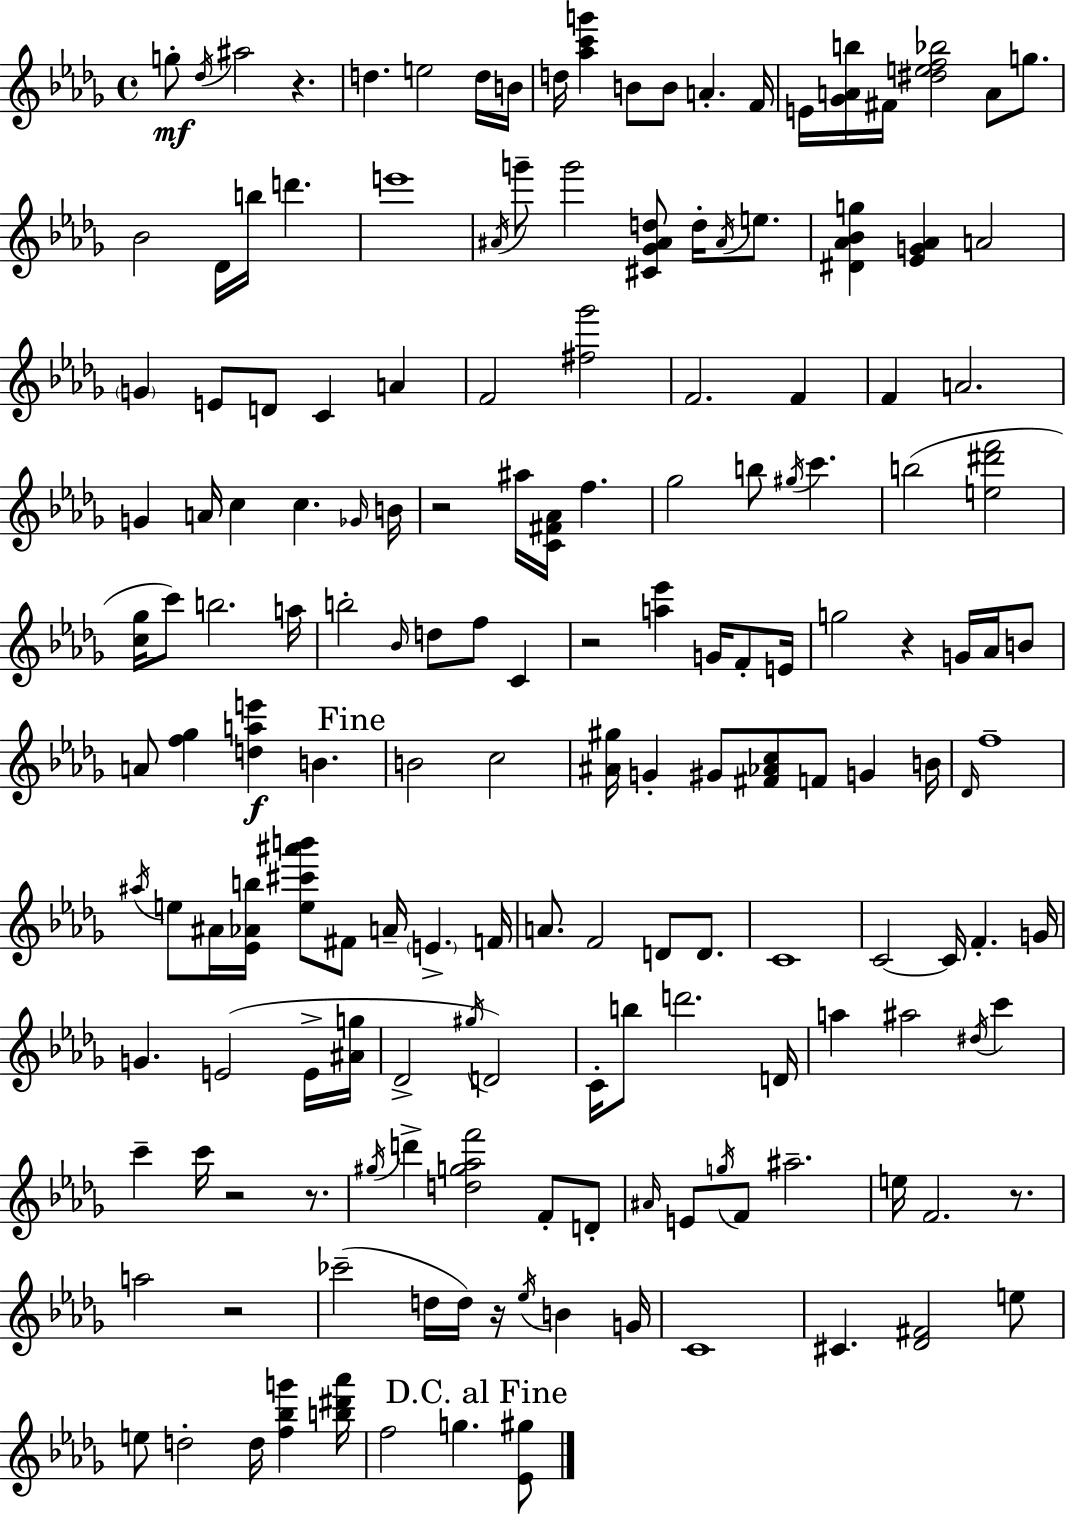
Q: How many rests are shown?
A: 9